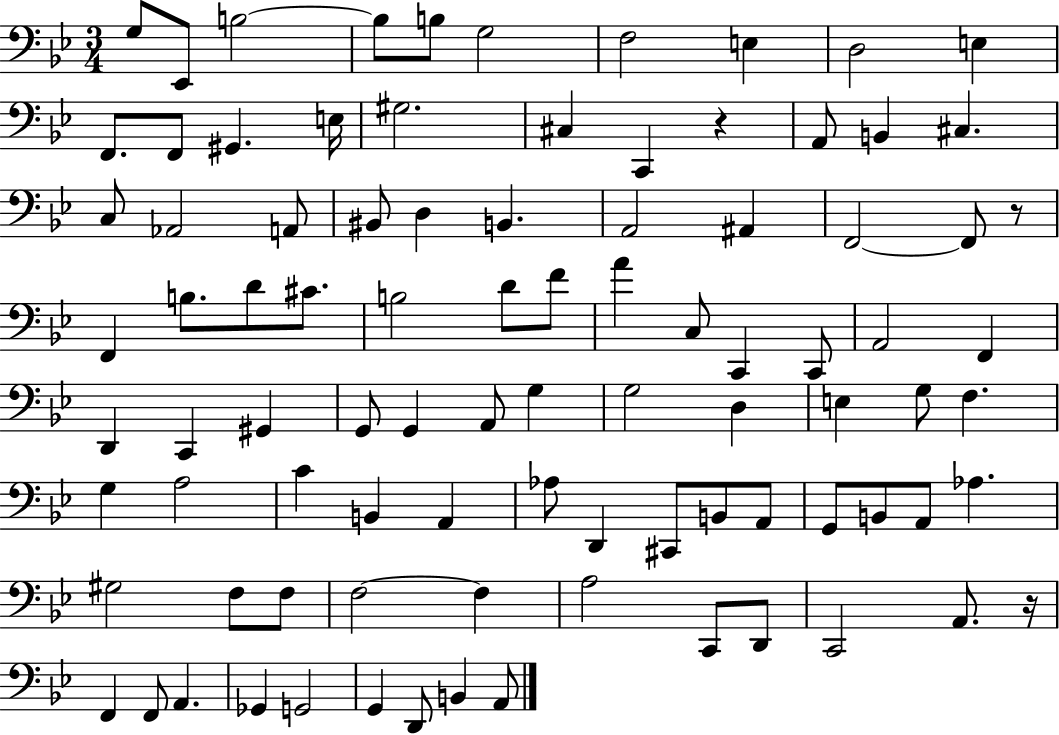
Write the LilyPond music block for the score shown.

{
  \clef bass
  \numericTimeSignature
  \time 3/4
  \key bes \major
  g8 ees,8 b2~ | b8 b8 g2 | f2 e4 | d2 e4 | \break f,8. f,8 gis,4. e16 | gis2. | cis4 c,4 r4 | a,8 b,4 cis4. | \break c8 aes,2 a,8 | bis,8 d4 b,4. | a,2 ais,4 | f,2~ f,8 r8 | \break f,4 b8. d'8 cis'8. | b2 d'8 f'8 | a'4 c8 c,4 c,8 | a,2 f,4 | \break d,4 c,4 gis,4 | g,8 g,4 a,8 g4 | g2 d4 | e4 g8 f4. | \break g4 a2 | c'4 b,4 a,4 | aes8 d,4 cis,8 b,8 a,8 | g,8 b,8 a,8 aes4. | \break gis2 f8 f8 | f2~ f4 | a2 c,8 d,8 | c,2 a,8. r16 | \break f,4 f,8 a,4. | ges,4 g,2 | g,4 d,8 b,4 a,8 | \bar "|."
}